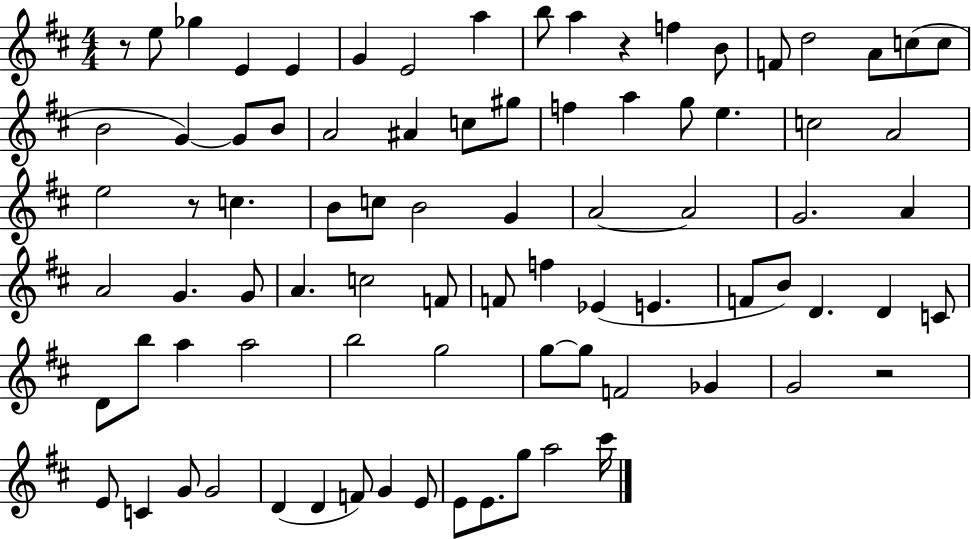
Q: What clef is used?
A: treble